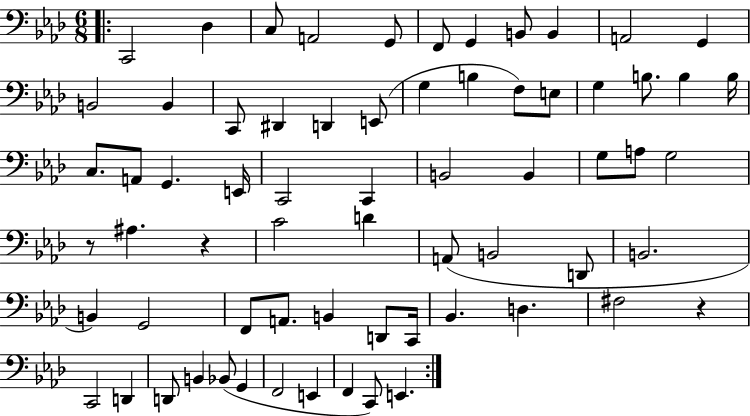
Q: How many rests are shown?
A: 3